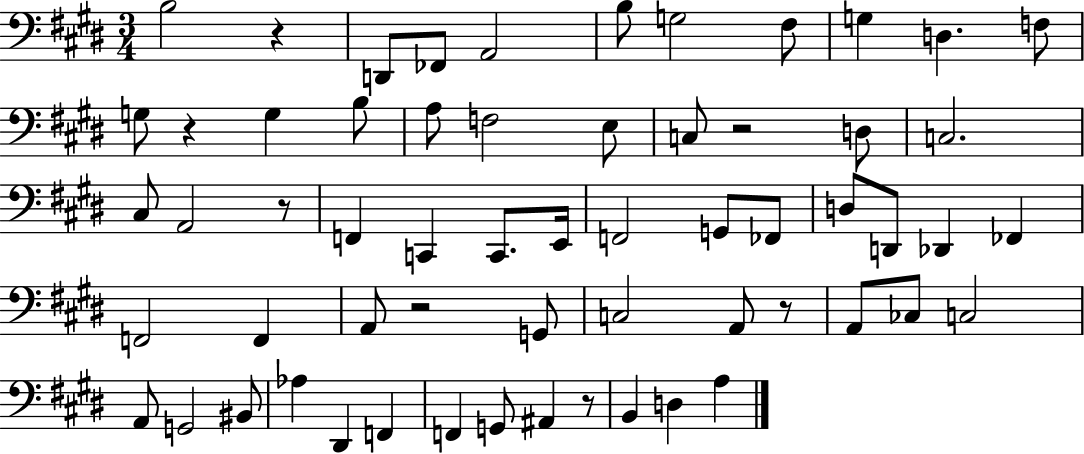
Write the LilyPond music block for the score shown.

{
  \clef bass
  \numericTimeSignature
  \time 3/4
  \key e \major
  b2 r4 | d,8 fes,8 a,2 | b8 g2 fis8 | g4 d4. f8 | \break g8 r4 g4 b8 | a8 f2 e8 | c8 r2 d8 | c2. | \break cis8 a,2 r8 | f,4 c,4 c,8. e,16 | f,2 g,8 fes,8 | d8 d,8 des,4 fes,4 | \break f,2 f,4 | a,8 r2 g,8 | c2 a,8 r8 | a,8 ces8 c2 | \break a,8 g,2 bis,8 | aes4 dis,4 f,4 | f,4 g,8 ais,4 r8 | b,4 d4 a4 | \break \bar "|."
}